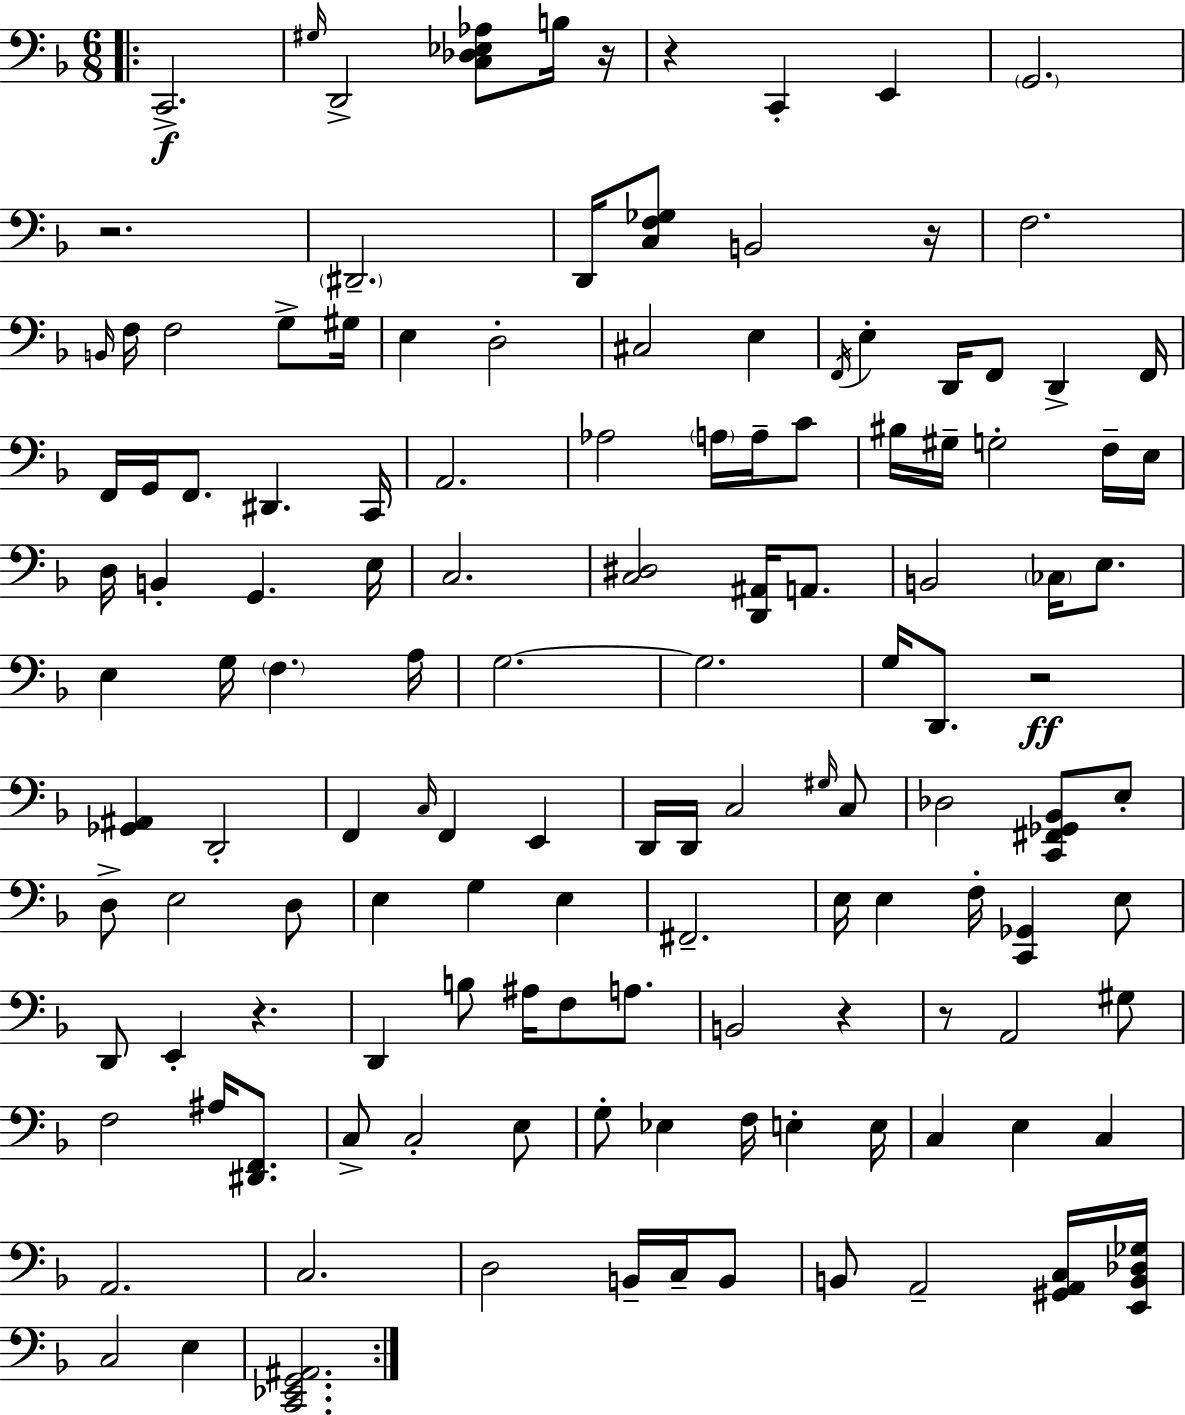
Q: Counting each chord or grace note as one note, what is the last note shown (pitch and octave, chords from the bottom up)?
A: [C2,Eb2,G2,A#2]